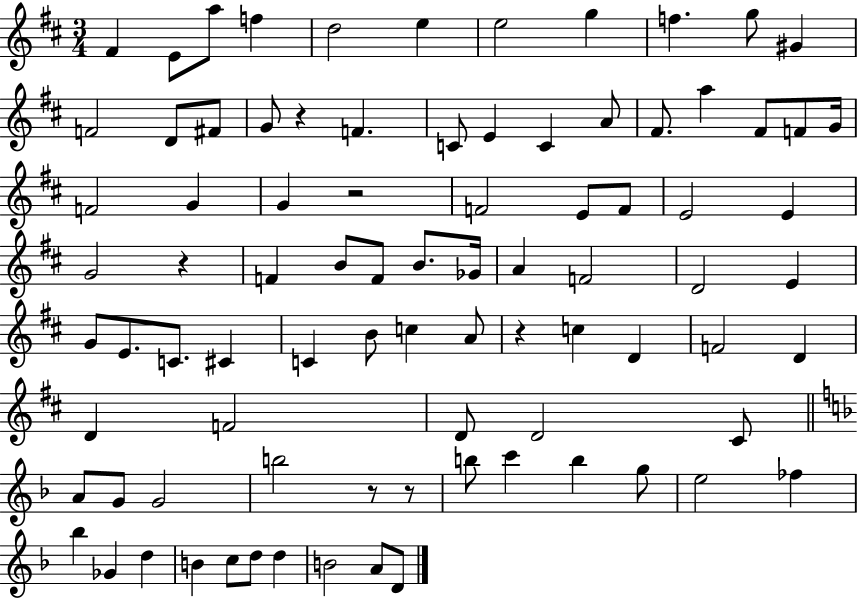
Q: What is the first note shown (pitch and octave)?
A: F#4